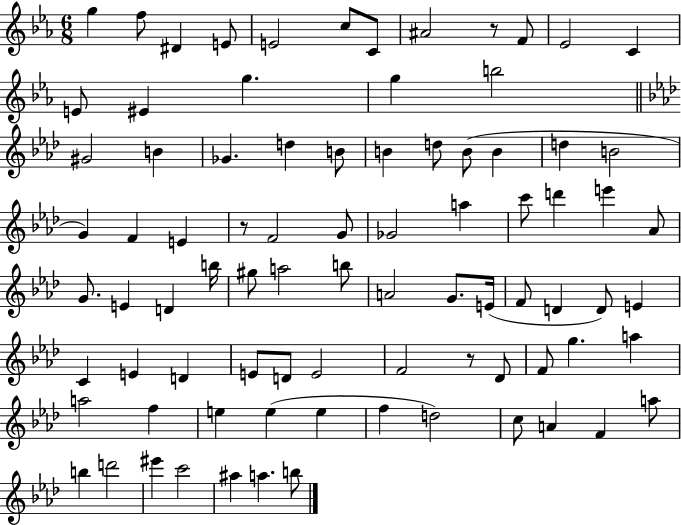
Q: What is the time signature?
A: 6/8